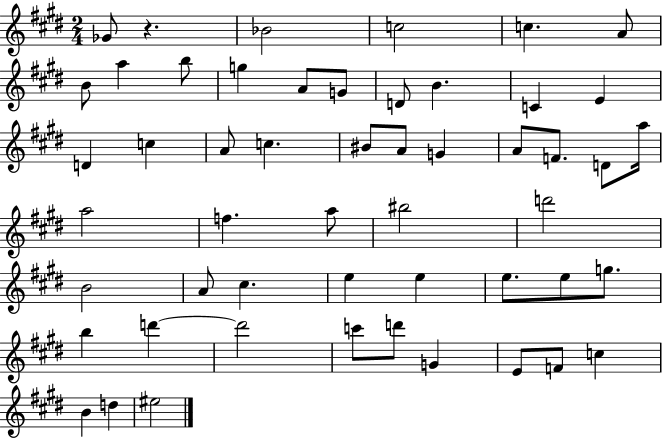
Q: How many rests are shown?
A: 1